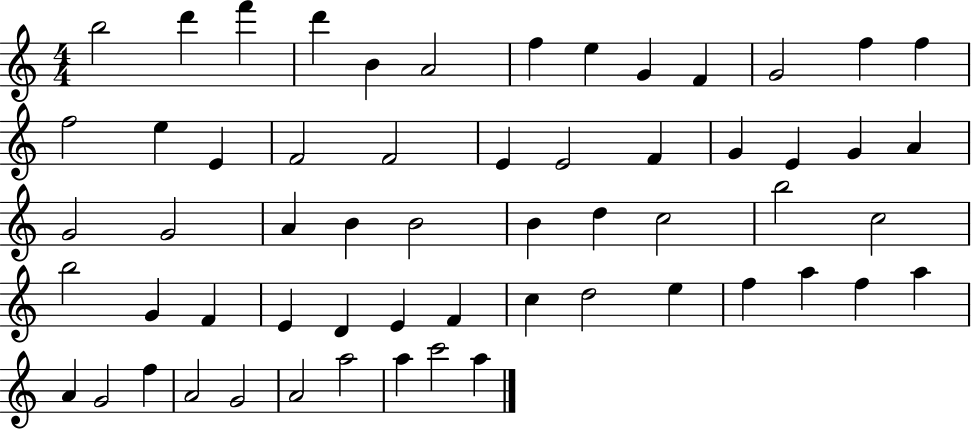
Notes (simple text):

B5/h D6/q F6/q D6/q B4/q A4/h F5/q E5/q G4/q F4/q G4/h F5/q F5/q F5/h E5/q E4/q F4/h F4/h E4/q E4/h F4/q G4/q E4/q G4/q A4/q G4/h G4/h A4/q B4/q B4/h B4/q D5/q C5/h B5/h C5/h B5/h G4/q F4/q E4/q D4/q E4/q F4/q C5/q D5/h E5/q F5/q A5/q F5/q A5/q A4/q G4/h F5/q A4/h G4/h A4/h A5/h A5/q C6/h A5/q